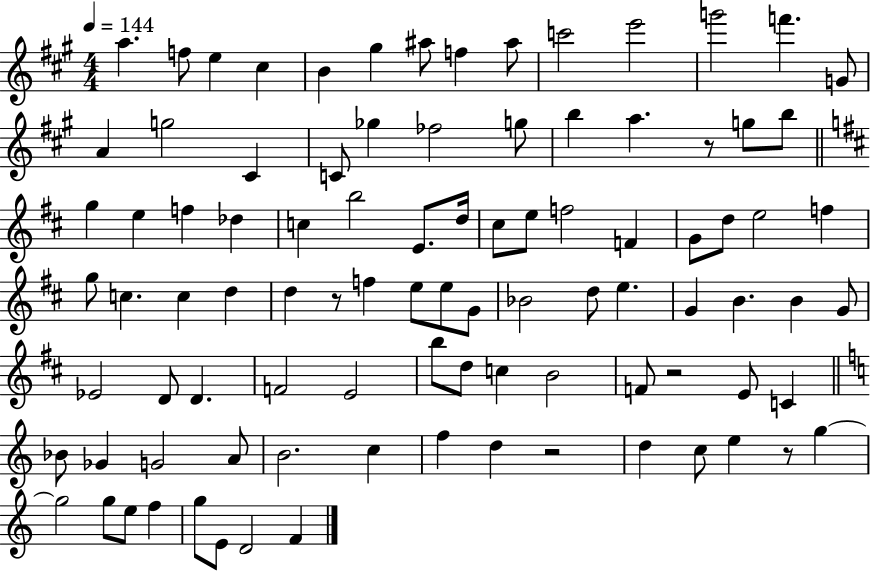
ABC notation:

X:1
T:
M:4/4
L:1/8
Q:1/4=144
K:A
a3 =f e2 c2 | B2 g2 ^a =f2 ^a | =c'4 e'4 | =g'4 =f'3 =G |
A2 =g4 C2 | =C _g2 _f4 =g | b2 a3 z =g b ||
K:D
g2 e2 =f2 _d2 | =c2 b4 E3/2 d/2 | c e =f4 =F2 | G d e4 =f2 |
g =c3 =c2 d2 | d2 z =f2 e e G | _B4 d e3 | G2 B3 B2 G |
_E4 D D3 | =F4 E4 | b d =c2 B4 | =F z4 E =C2 ||
K:C
_B _G2 =G4 A | B6 c2 | f2 d2 z4 | d2 c e2 z g2- |
g4 g e f2 | g E D4 F2 |]